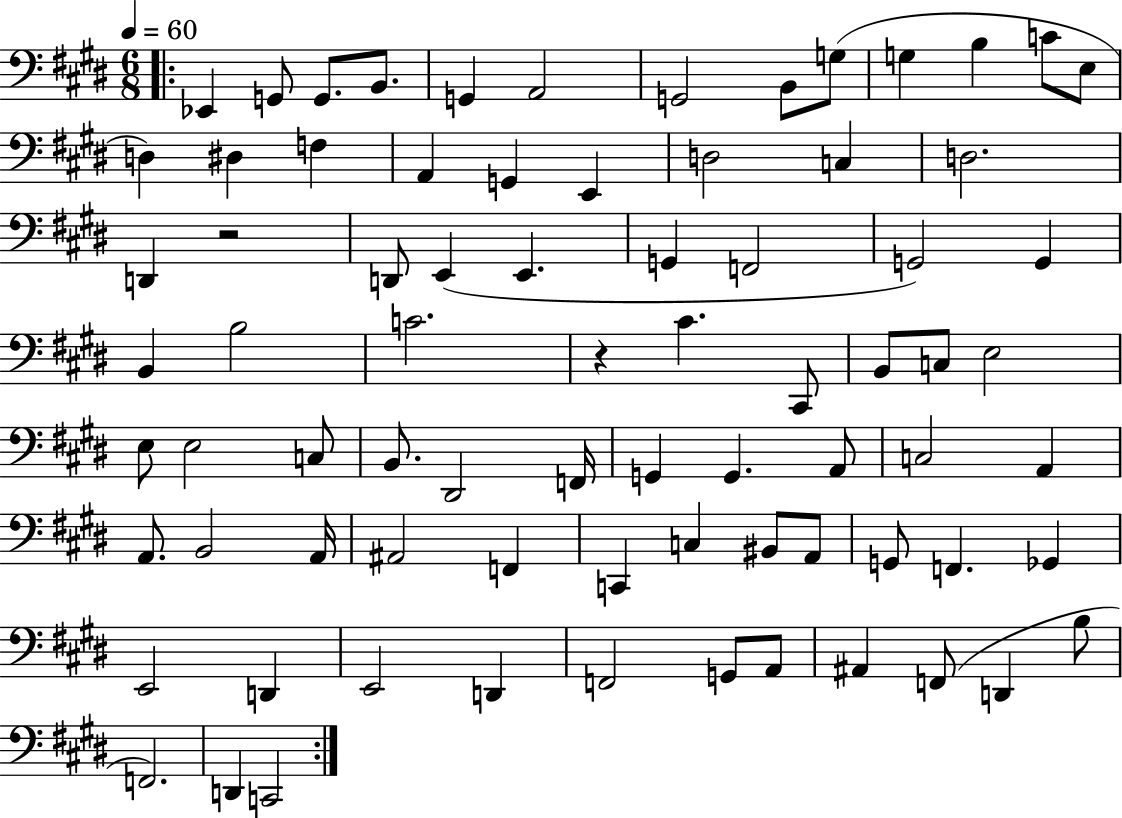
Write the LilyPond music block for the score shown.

{
  \clef bass
  \numericTimeSignature
  \time 6/8
  \key e \major
  \tempo 4 = 60
  \repeat volta 2 { \bar ".|:" ees,4 g,8 g,8. b,8. | g,4 a,2 | g,2 b,8 g8( | g4 b4 c'8 e8 | \break d4) dis4 f4 | a,4 g,4 e,4 | d2 c4 | d2. | \break d,4 r2 | d,8 e,4( e,4. | g,4 f,2 | g,2) g,4 | \break b,4 b2 | c'2. | r4 cis'4. cis,8 | b,8 c8 e2 | \break e8 e2 c8 | b,8. dis,2 f,16 | g,4 g,4. a,8 | c2 a,4 | \break a,8. b,2 a,16 | ais,2 f,4 | c,4 c4 bis,8 a,8 | g,8 f,4. ges,4 | \break e,2 d,4 | e,2 d,4 | f,2 g,8 a,8 | ais,4 f,8( d,4 b8 | \break f,2.) | d,4 c,2 | }
}